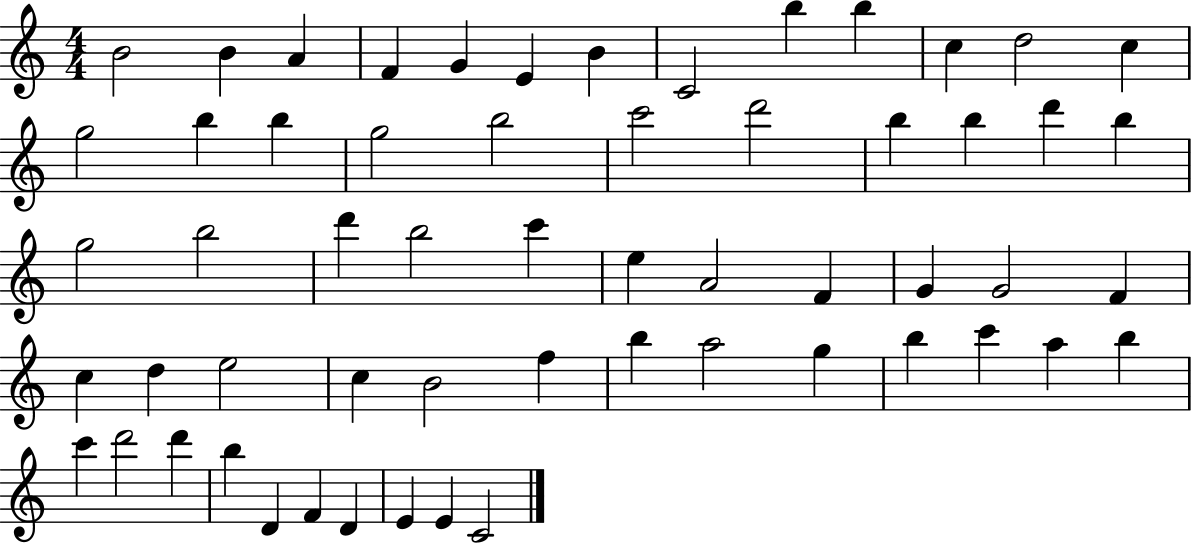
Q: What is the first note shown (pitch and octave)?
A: B4